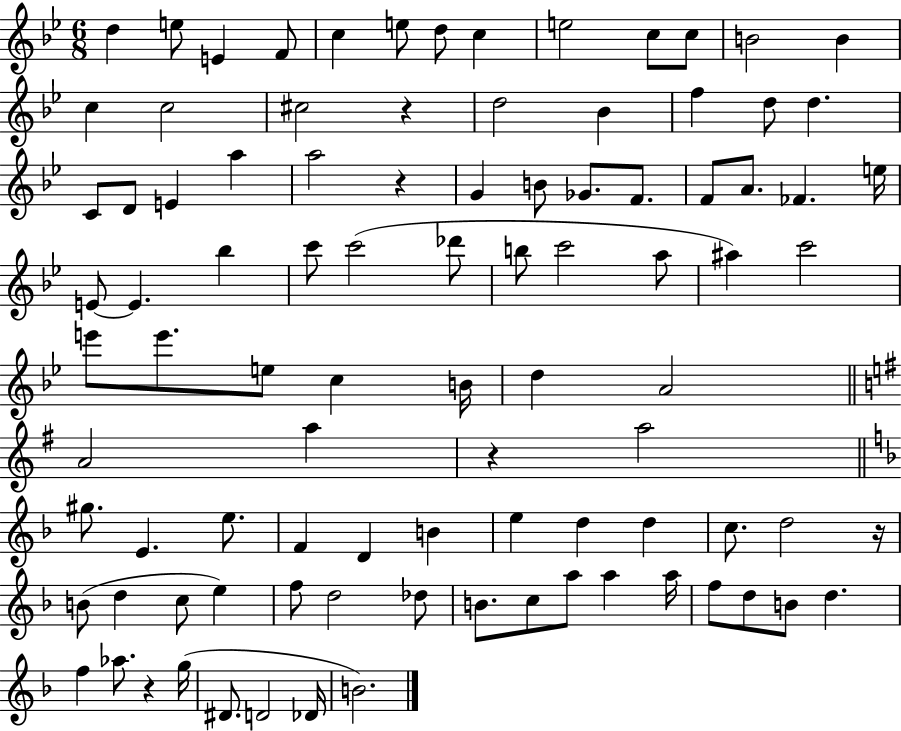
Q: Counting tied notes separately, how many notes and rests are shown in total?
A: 94